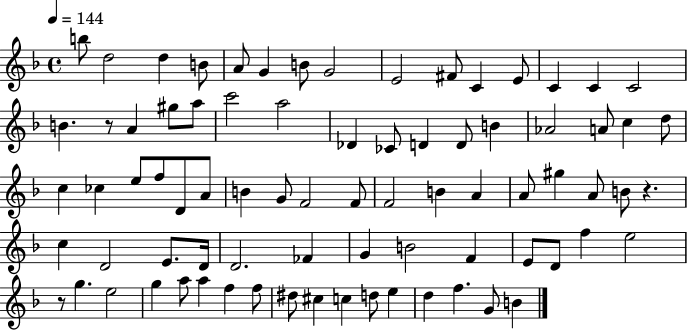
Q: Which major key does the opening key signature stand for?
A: F major